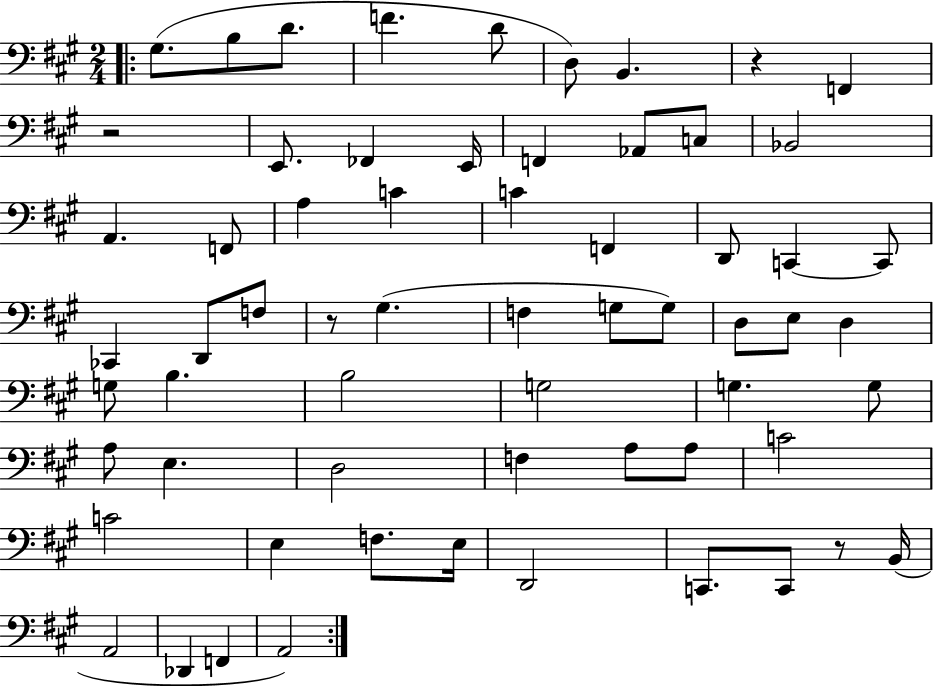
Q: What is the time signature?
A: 2/4